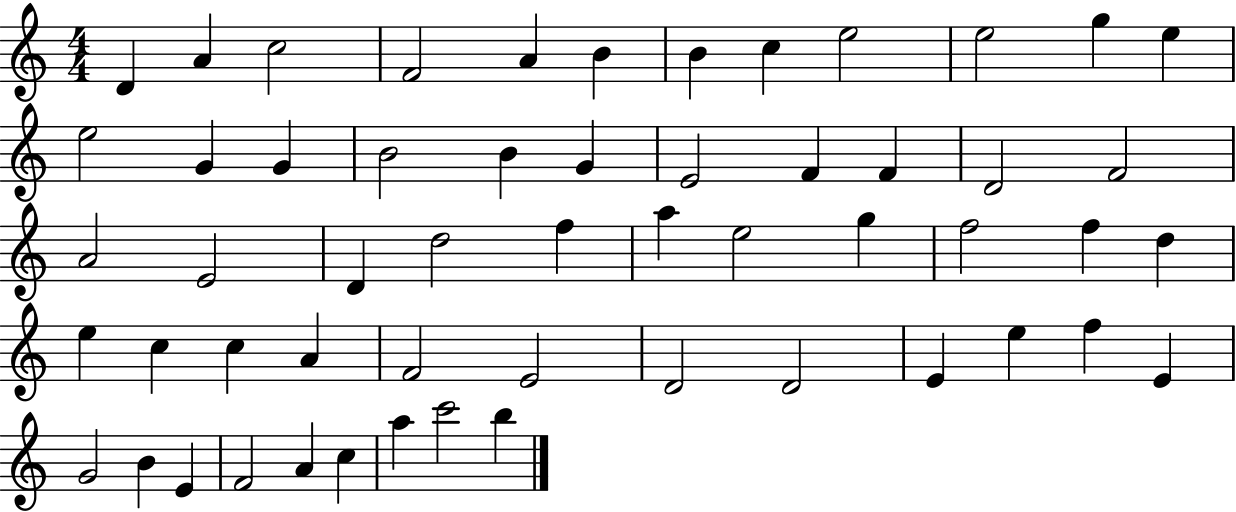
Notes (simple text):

D4/q A4/q C5/h F4/h A4/q B4/q B4/q C5/q E5/h E5/h G5/q E5/q E5/h G4/q G4/q B4/h B4/q G4/q E4/h F4/q F4/q D4/h F4/h A4/h E4/h D4/q D5/h F5/q A5/q E5/h G5/q F5/h F5/q D5/q E5/q C5/q C5/q A4/q F4/h E4/h D4/h D4/h E4/q E5/q F5/q E4/q G4/h B4/q E4/q F4/h A4/q C5/q A5/q C6/h B5/q